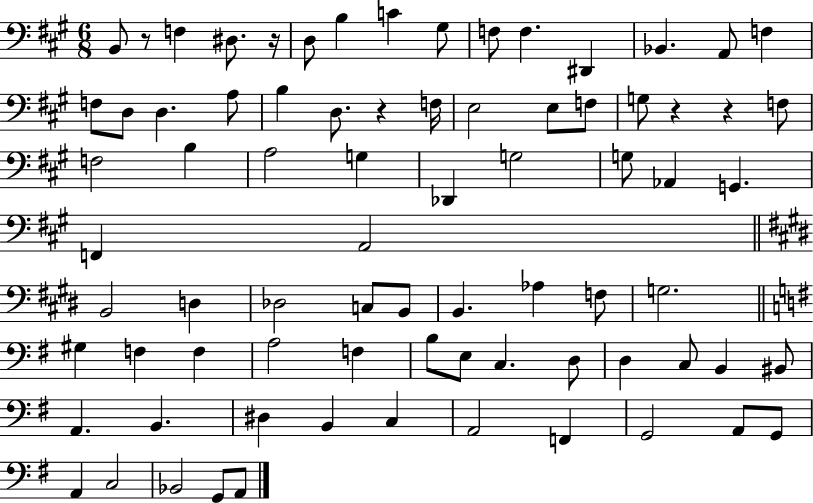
X:1
T:
M:6/8
L:1/8
K:A clef=bass
B,, z =F,2 ^D,3/2 z/2 | D, B,2 =C2 G, | =F, =F,3 ^D,,2 | _B,,3 A,, =F,2 |
=F, D, D,3 A, | B,2 D,3/2 z2 =F,/2 | E,4 E, =F, | =G, z2 z2 =F, |
=F,4 B,2 | A,4 =G,2 | _D,,2 =G,4 | =G, _A,,2 =G,,3 |
=F,,2 A,,4 ||
K:E clef=bass
B,,4 =D,2 | _D,4 =C, B,, | B,,3 _A,2 =F, | =G,6 ||
K:Em clef=bass
^G,2 =F,2 =F,2 | A,4 =F,2 | B, E, C,3 D, | D,2 C, B,,2 ^B,, |
A,,3 B,,3 | ^D,2 B,,2 C,2 | A,,4 =F,,2 | G,,4 A,, G,, |
A,,2 C,4 | _B,,4 G,, A,, |]